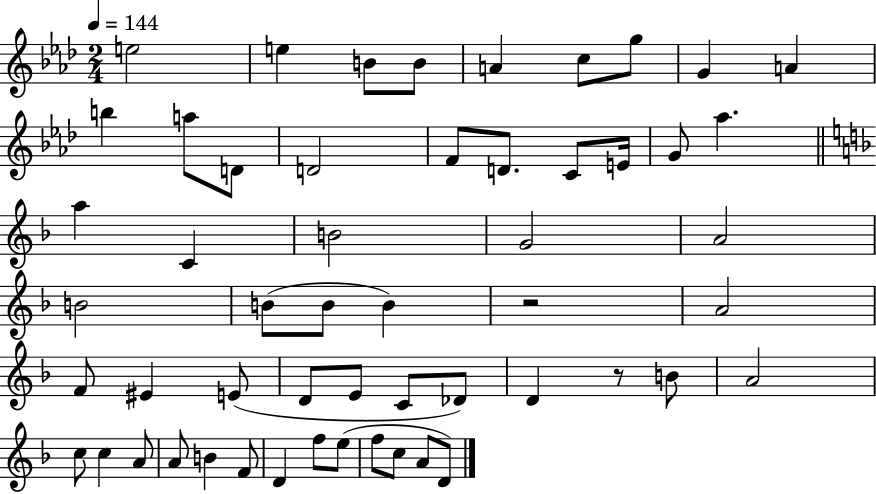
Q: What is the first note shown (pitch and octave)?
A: E5